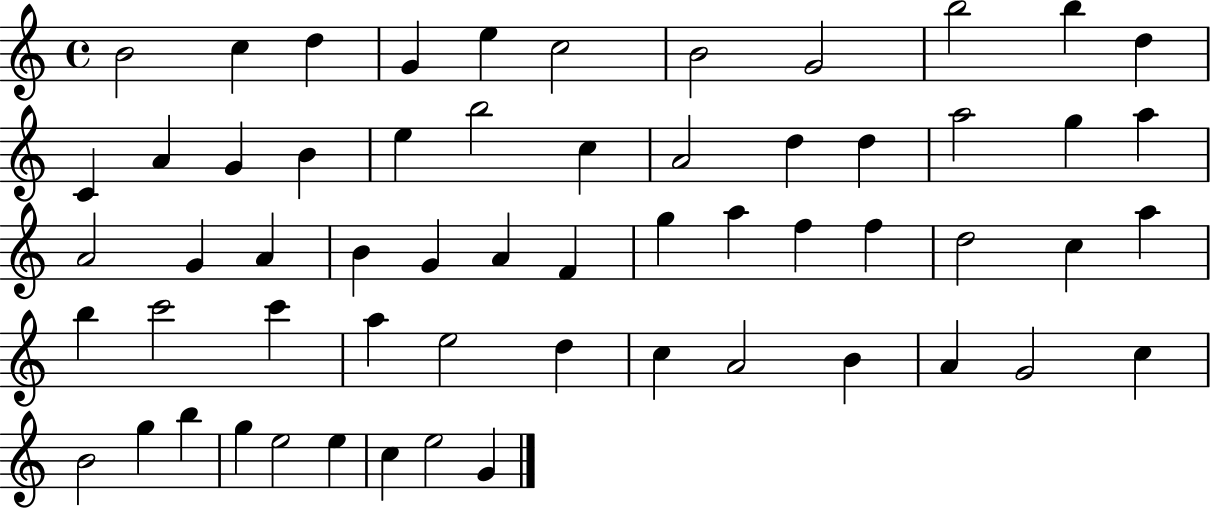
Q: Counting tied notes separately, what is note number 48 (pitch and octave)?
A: A4